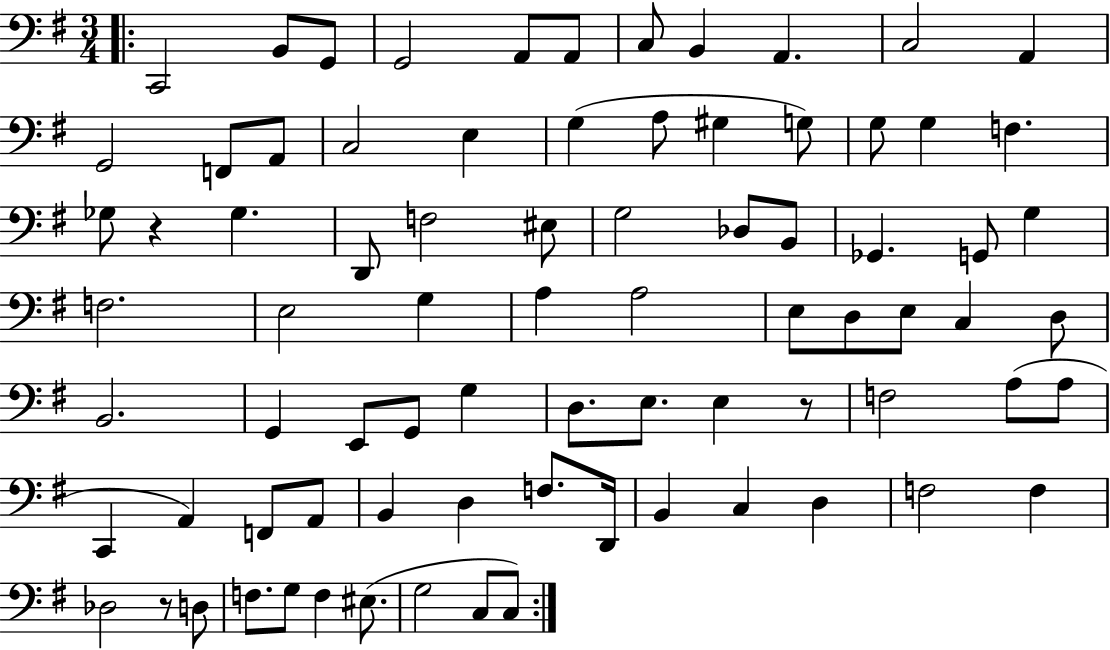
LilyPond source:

{
  \clef bass
  \numericTimeSignature
  \time 3/4
  \key g \major
  \repeat volta 2 { \bar ".|:" c,2 b,8 g,8 | g,2 a,8 a,8 | c8 b,4 a,4. | c2 a,4 | \break g,2 f,8 a,8 | c2 e4 | g4( a8 gis4 g8) | g8 g4 f4. | \break ges8 r4 ges4. | d,8 f2 eis8 | g2 des8 b,8 | ges,4. g,8 g4 | \break f2. | e2 g4 | a4 a2 | e8 d8 e8 c4 d8 | \break b,2. | g,4 e,8 g,8 g4 | d8. e8. e4 r8 | f2 a8( a8 | \break c,4 a,4) f,8 a,8 | b,4 d4 f8. d,16 | b,4 c4 d4 | f2 f4 | \break des2 r8 d8 | f8. g8 f4 eis8.( | g2 c8 c8) | }
}